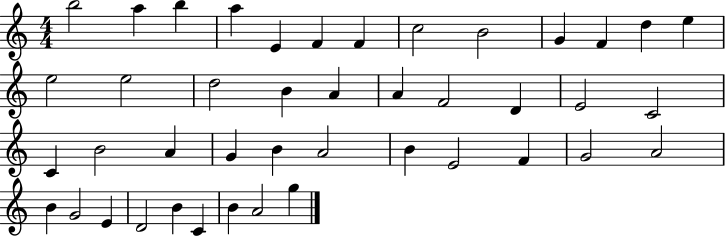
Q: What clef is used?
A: treble